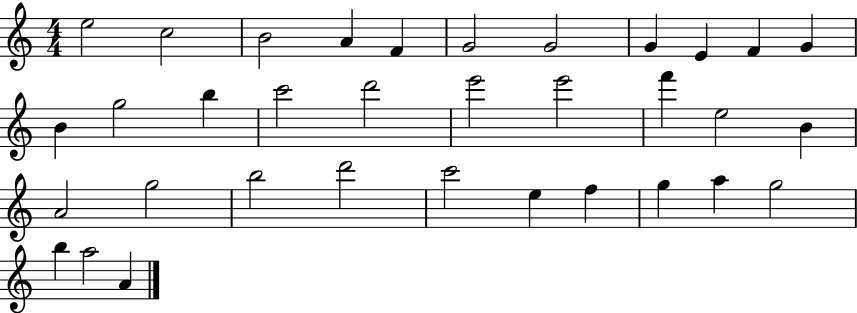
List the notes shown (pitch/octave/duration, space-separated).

E5/h C5/h B4/h A4/q F4/q G4/h G4/h G4/q E4/q F4/q G4/q B4/q G5/h B5/q C6/h D6/h E6/h E6/h F6/q E5/h B4/q A4/h G5/h B5/h D6/h C6/h E5/q F5/q G5/q A5/q G5/h B5/q A5/h A4/q